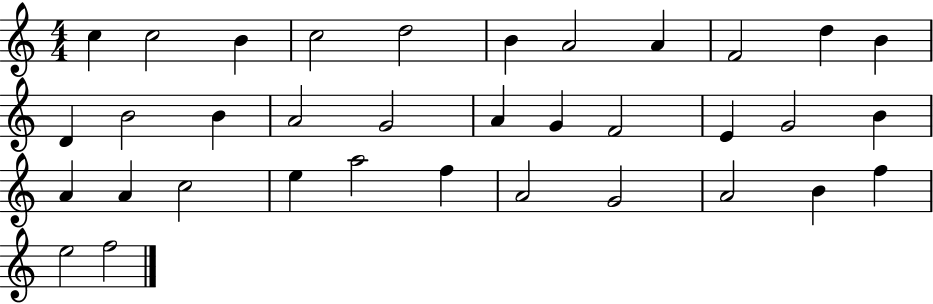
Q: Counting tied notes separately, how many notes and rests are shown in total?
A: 35